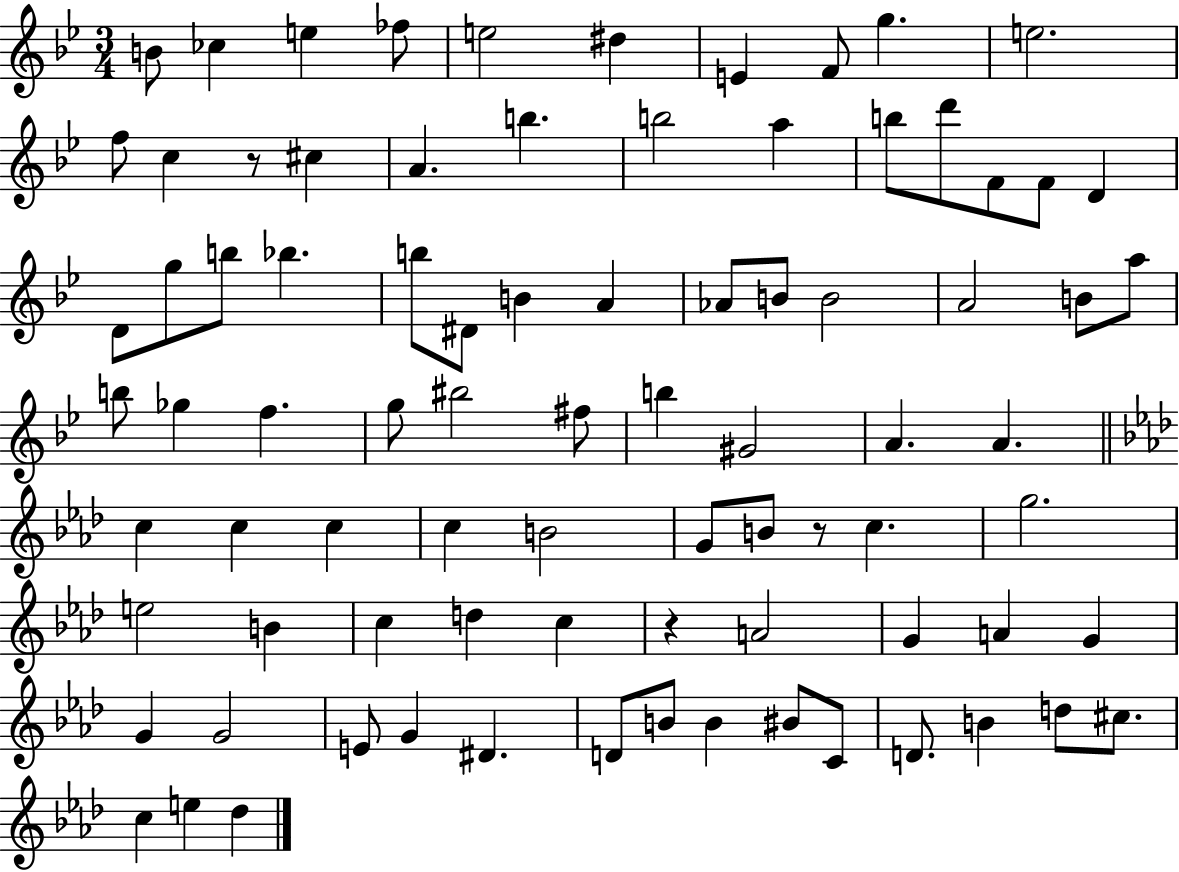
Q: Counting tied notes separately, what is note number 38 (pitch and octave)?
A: Gb5